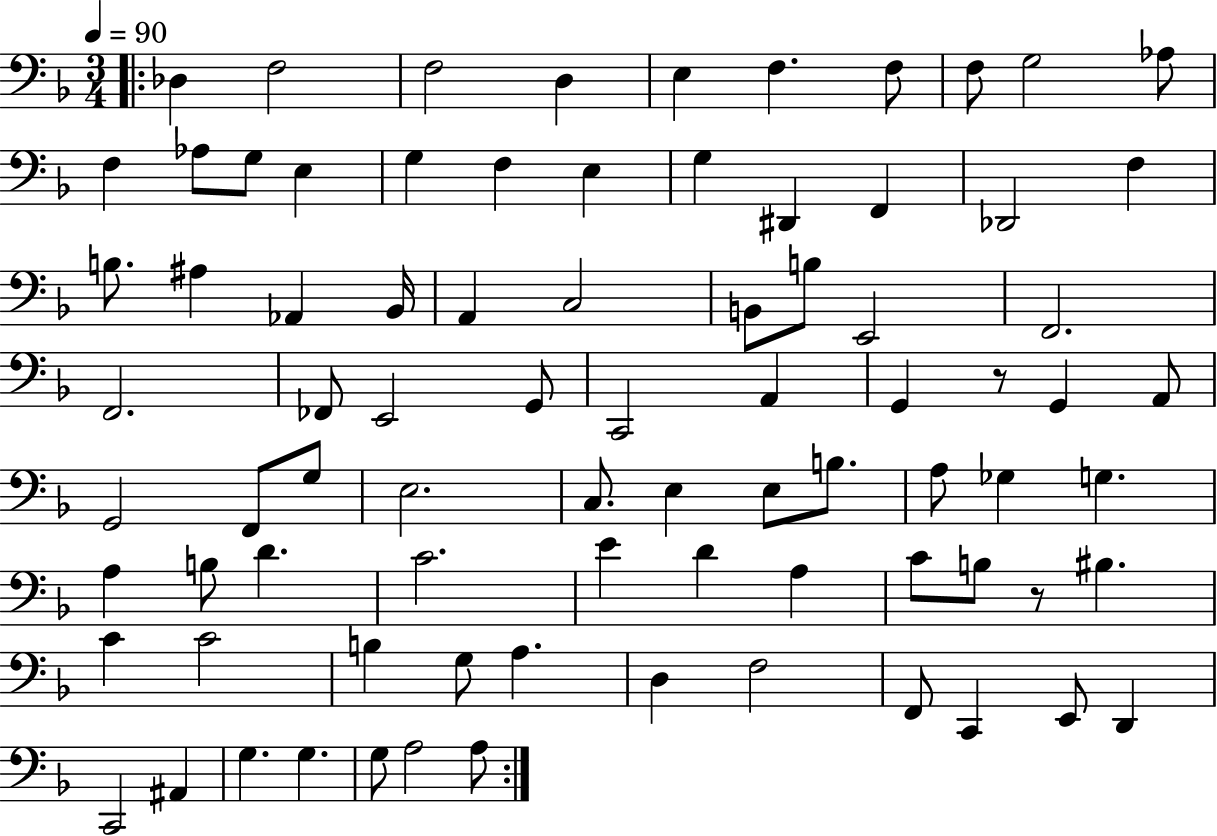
Db3/q F3/h F3/h D3/q E3/q F3/q. F3/e F3/e G3/h Ab3/e F3/q Ab3/e G3/e E3/q G3/q F3/q E3/q G3/q D#2/q F2/q Db2/h F3/q B3/e. A#3/q Ab2/q Bb2/s A2/q C3/h B2/e B3/e E2/h F2/h. F2/h. Fb2/e E2/h G2/e C2/h A2/q G2/q R/e G2/q A2/e G2/h F2/e G3/e E3/h. C3/e. E3/q E3/e B3/e. A3/e Gb3/q G3/q. A3/q B3/e D4/q. C4/h. E4/q D4/q A3/q C4/e B3/e R/e B#3/q. C4/q C4/h B3/q G3/e A3/q. D3/q F3/h F2/e C2/q E2/e D2/q C2/h A#2/q G3/q. G3/q. G3/e A3/h A3/e